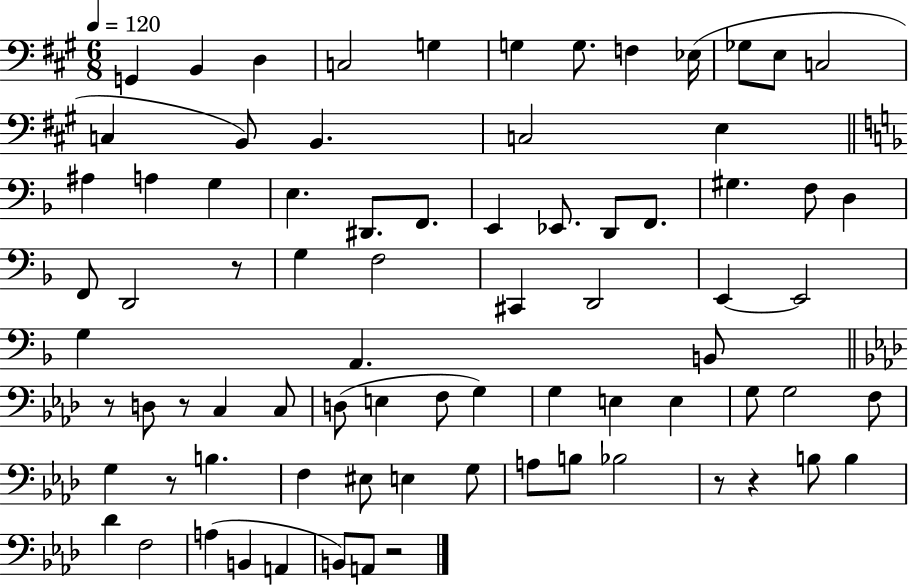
G2/q B2/q D3/q C3/h G3/q G3/q G3/e. F3/q Eb3/s Gb3/e E3/e C3/h C3/q B2/e B2/q. C3/h E3/q A#3/q A3/q G3/q E3/q. D#2/e. F2/e. E2/q Eb2/e. D2/e F2/e. G#3/q. F3/e D3/q F2/e D2/h R/e G3/q F3/h C#2/q D2/h E2/q E2/h G3/q A2/q. B2/e R/e D3/e R/e C3/q C3/e D3/e E3/q F3/e G3/q G3/q E3/q E3/q G3/e G3/h F3/e G3/q R/e B3/q. F3/q E#3/e E3/q G3/e A3/e B3/e Bb3/h R/e R/q B3/e B3/q Db4/q F3/h A3/q B2/q A2/q B2/e A2/e R/h